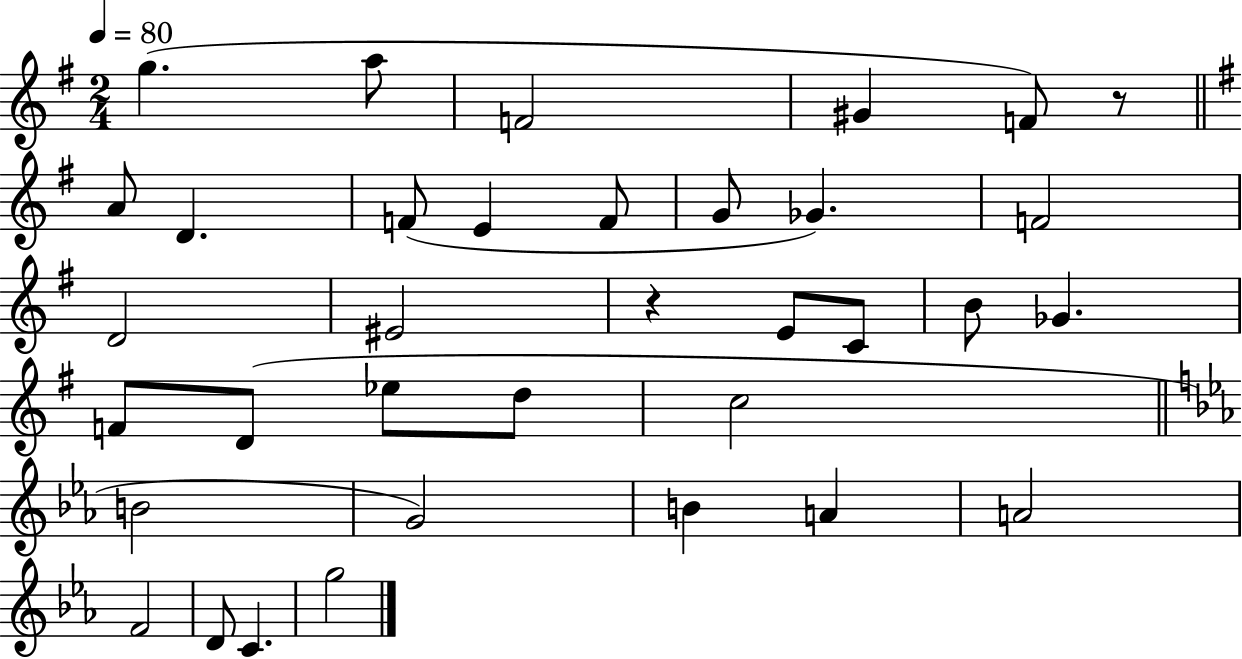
G5/q. A5/e F4/h G#4/q F4/e R/e A4/e D4/q. F4/e E4/q F4/e G4/e Gb4/q. F4/h D4/h E#4/h R/q E4/e C4/e B4/e Gb4/q. F4/e D4/e Eb5/e D5/e C5/h B4/h G4/h B4/q A4/q A4/h F4/h D4/e C4/q. G5/h